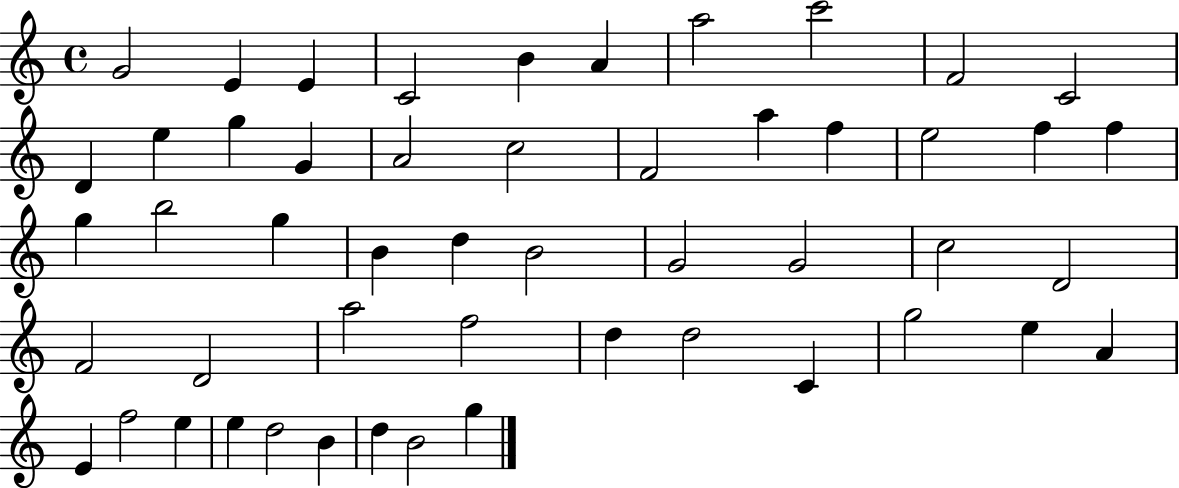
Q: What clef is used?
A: treble